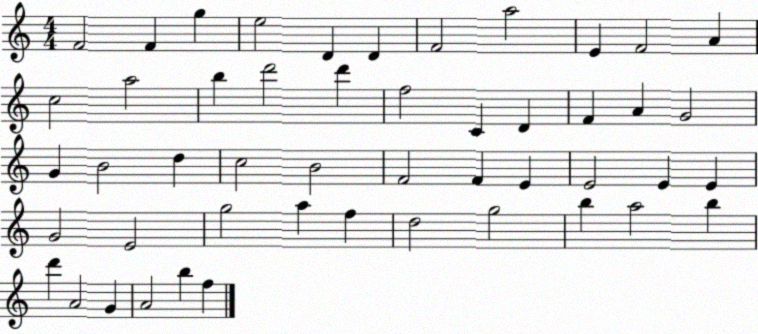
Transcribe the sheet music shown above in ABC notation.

X:1
T:
M:4/4
L:1/8
K:C
F4 F2 g2 | e4 D2 D2 | F4 a4 | E2 F4 A2 |
c4 a4 | b2 d'4 d'2 | f4 C2 D2 | F2 A2 G4 |
G2 B4 d2 | c4 B4 | F4 F2 E2 | E4 E2 E2 |
G4 E4 | g4 a2 f2 | d4 g4 | b2 a4 b2 |
d'2 A4 G2 | A4 b2 f2 |]